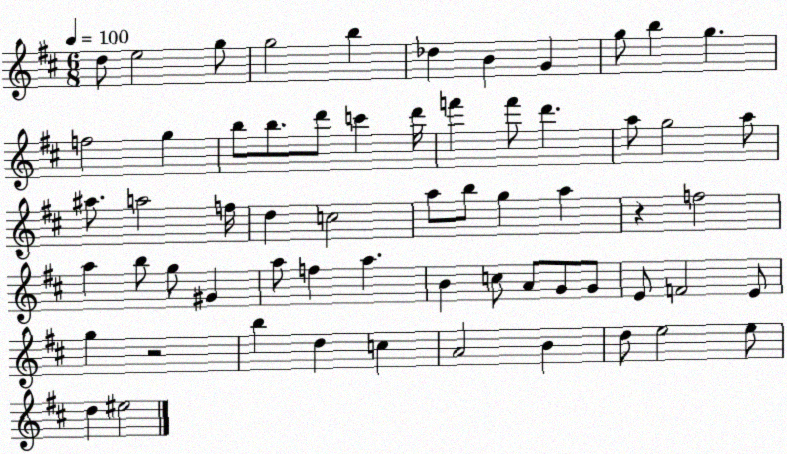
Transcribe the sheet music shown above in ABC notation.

X:1
T:
M:6/8
L:1/8
Q:1/4=100
K:D
d e4 g | g4 b2 | _d2 B2 G2 | g b2 g3 |
=f4 g2 | b b3/2 d' =c'2 d'/2 | =f'2 =f' d'3 | a g4 a |
^a3/2 =a4 =f/2 | d2 =c4 | a b g2 a2 | z2 =f4 |
a2 b g ^G2 | a =f2 a3 | B2 =c A G G | E =F4 E |
g2 z4 | b2 d2 =c2 | A4 B2 | d e4 e |
d2 ^e4 |]